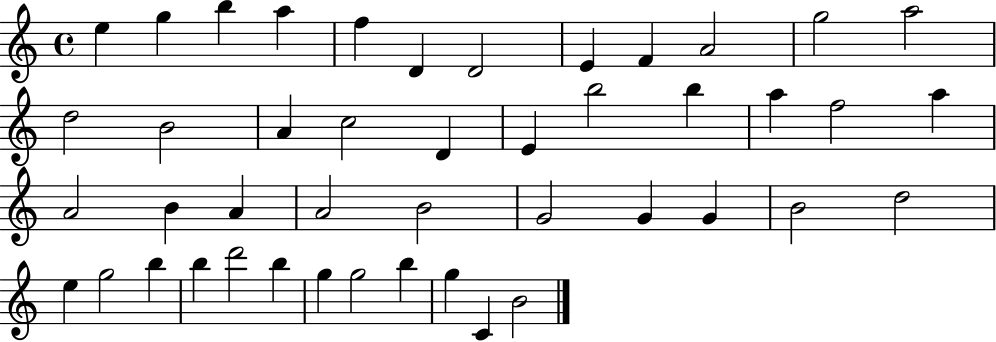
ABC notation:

X:1
T:
M:C
L:1/8
K:C
e2 g2 b2 a2 | f2 D2 D4 | E2 F2 A4 | g4 a4 |
d4 B4 | A2 c4 D2 | E2 b4 b2 | a2 f4 a2 |
A4 B2 A2 | A4 B4 | G4 G2 G2 | B4 d4 |
e2 g4 b2 | b2 d'4 b2 | g2 g4 b2 | g2 C2 B4 |]